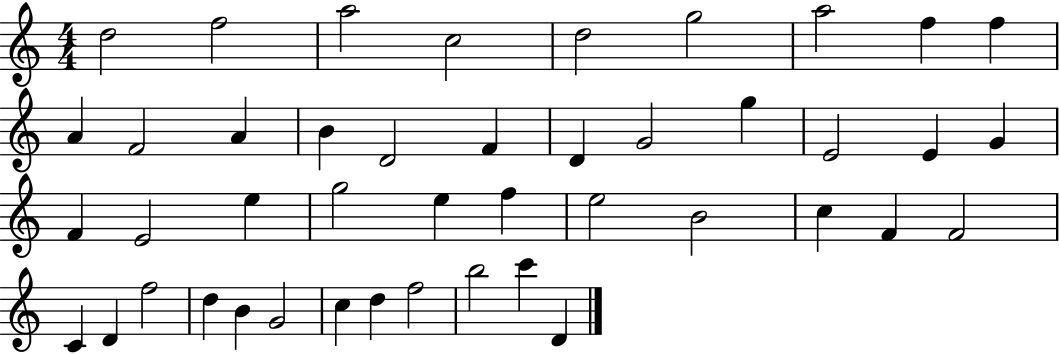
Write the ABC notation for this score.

X:1
T:
M:4/4
L:1/8
K:C
d4 f4 | a4 c4 | d4 g4 | a4 f2 f2 |
A2 F4 A2 | B2 D4 F2 | D2 G4 g2 | E4 E2 G2 |
F2 E4 e2 | g4 e2 f2 | e4 B4 | c2 F2 F4 |
C2 D2 f4 | d2 B2 G4 | c2 d2 f4 | b4 c'2 D2 |]